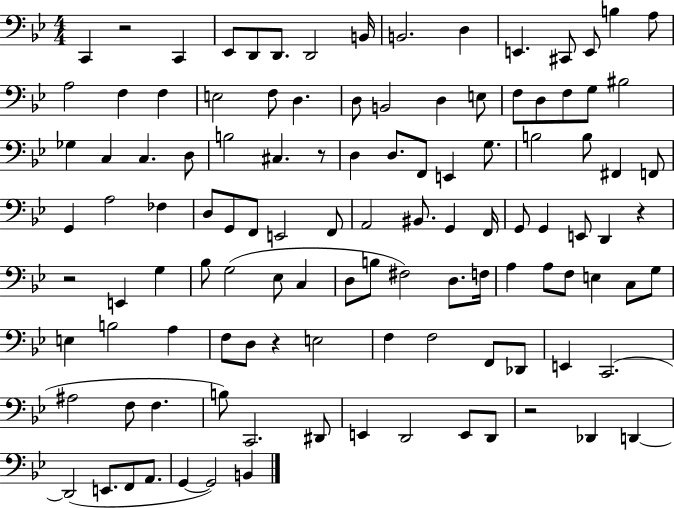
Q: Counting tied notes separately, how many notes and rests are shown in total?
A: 114